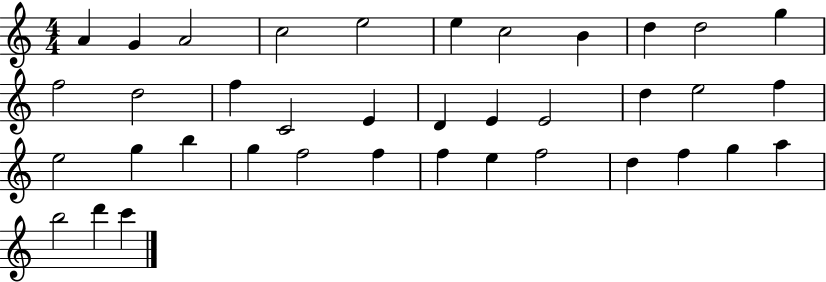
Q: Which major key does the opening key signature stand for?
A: C major